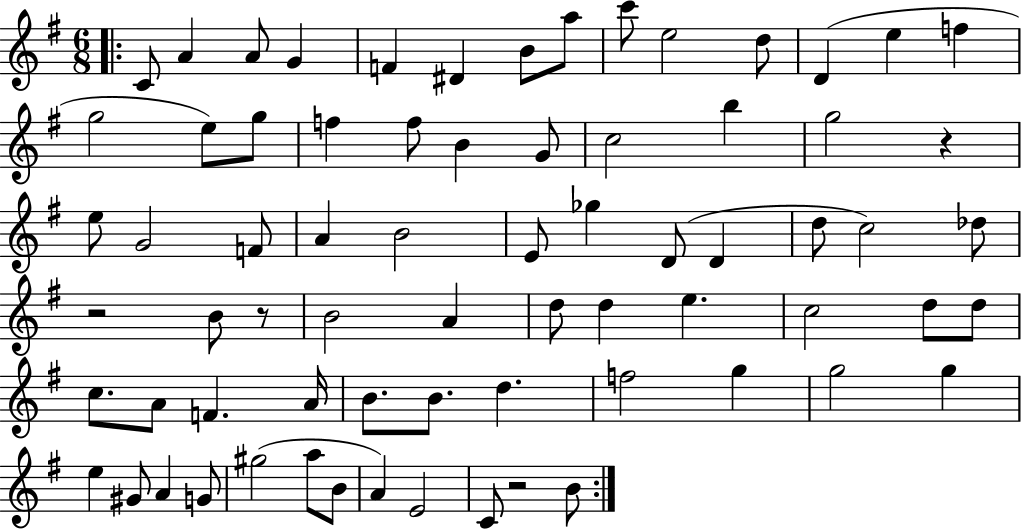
C4/e A4/q A4/e G4/q F4/q D#4/q B4/e A5/e C6/e E5/h D5/e D4/q E5/q F5/q G5/h E5/e G5/e F5/q F5/e B4/q G4/e C5/h B5/q G5/h R/q E5/e G4/h F4/e A4/q B4/h E4/e Gb5/q D4/e D4/q D5/e C5/h Db5/e R/h B4/e R/e B4/h A4/q D5/e D5/q E5/q. C5/h D5/e D5/e C5/e. A4/e F4/q. A4/s B4/e. B4/e. D5/q. F5/h G5/q G5/h G5/q E5/q G#4/e A4/q G4/e G#5/h A5/e B4/e A4/q E4/h C4/e R/h B4/e